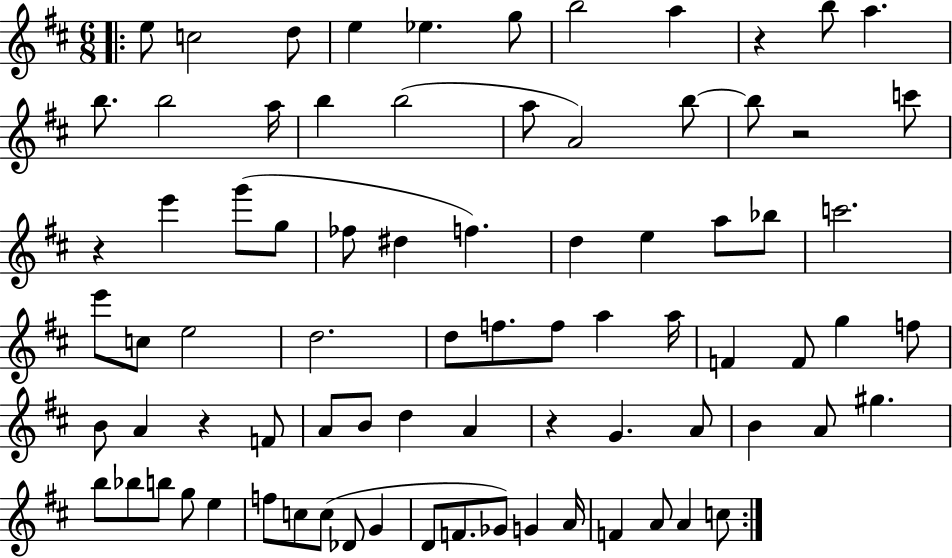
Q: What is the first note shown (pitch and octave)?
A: E5